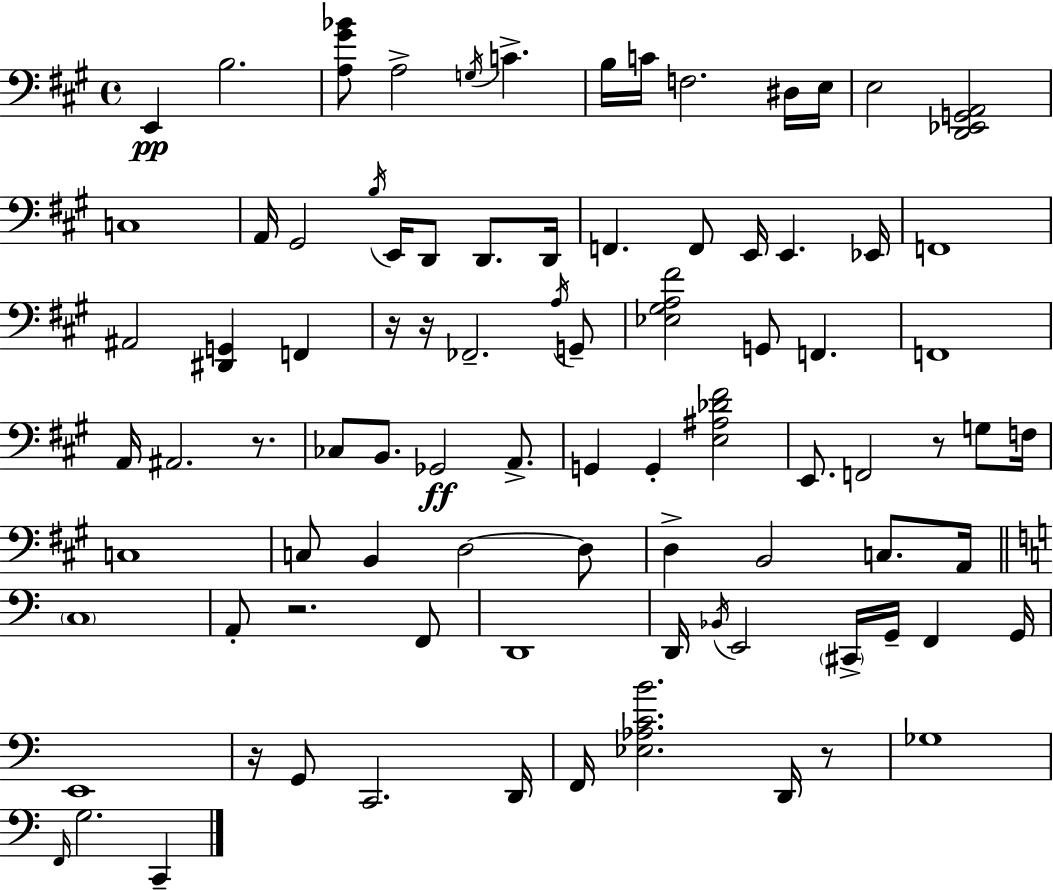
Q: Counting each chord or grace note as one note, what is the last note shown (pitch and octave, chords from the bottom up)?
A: C2